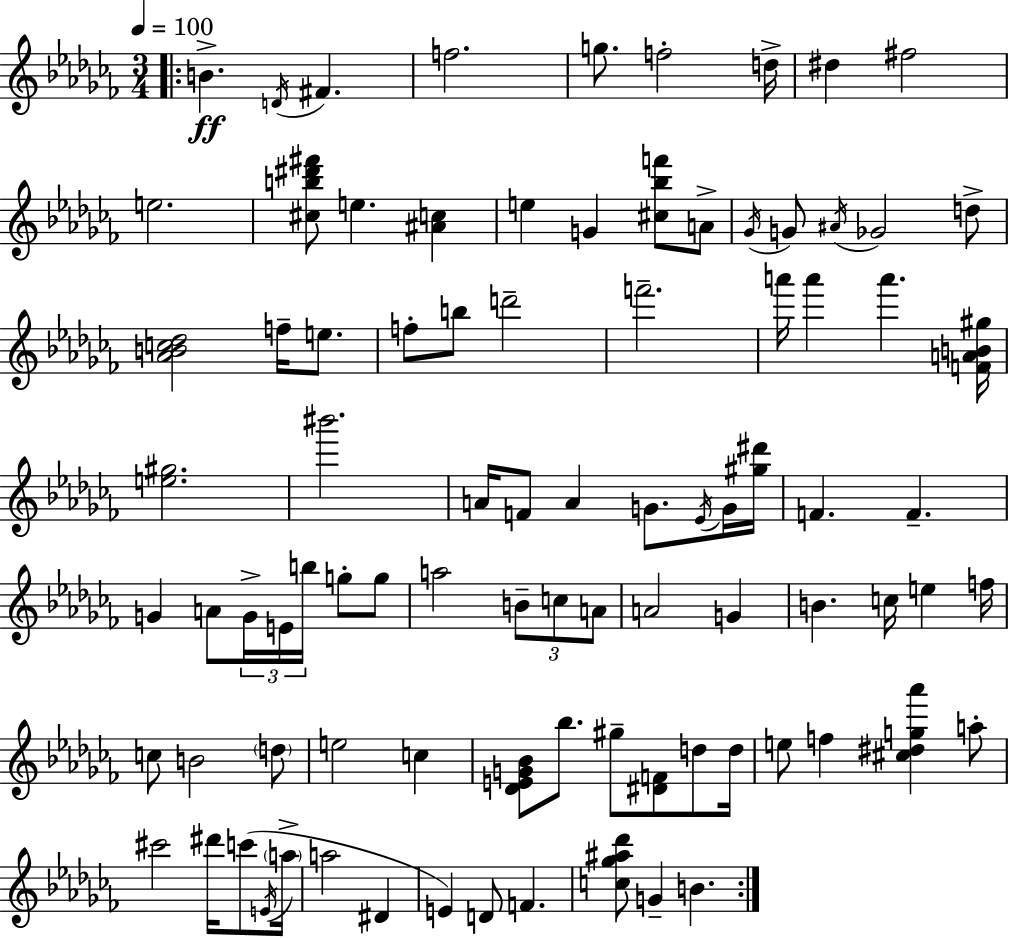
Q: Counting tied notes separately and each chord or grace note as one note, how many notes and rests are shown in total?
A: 89